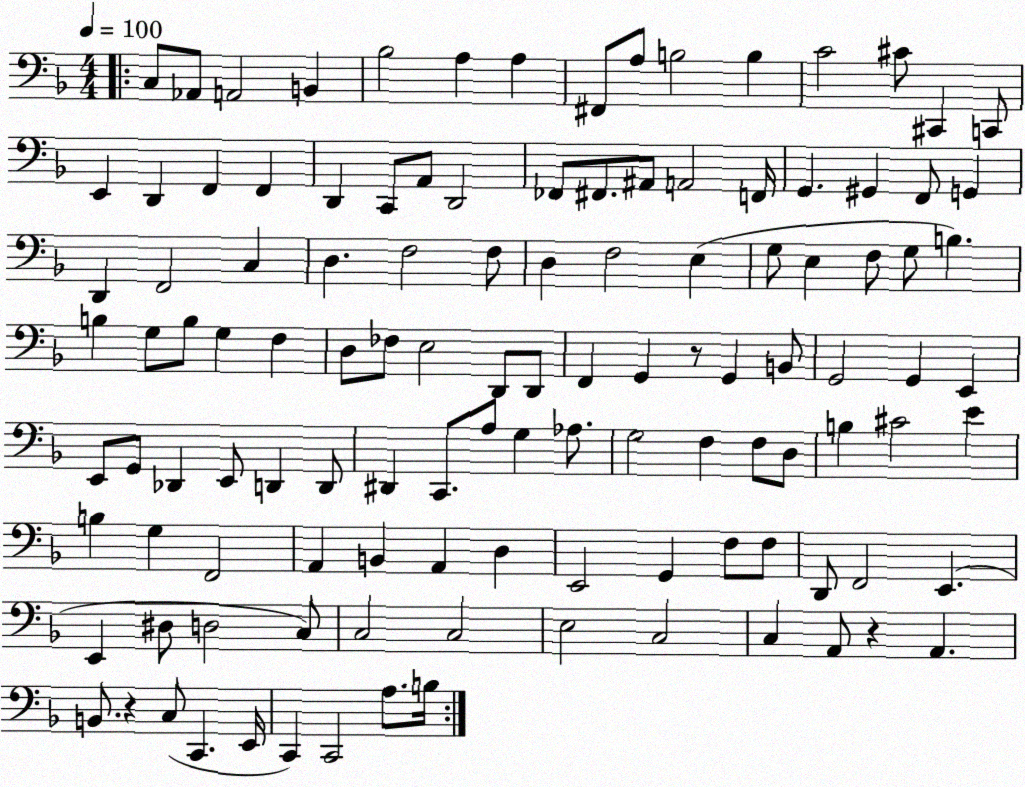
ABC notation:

X:1
T:
M:4/4
L:1/8
Q:1/4=100
K:F clef=bass
|: C, _A,, =A,,4 =B,,2 | B,4 A,2 A,2 | ^F,, A, =B,4 =B,2 | C4 ^C ^C,,2 =C,, |
E,,2 D,,2 F,,2 F,,2 | D,,2 C,, A,, D,,4 | _F,, ^F,,3/2 ^A,, =A,,4 =F,,/2 | G,,3 ^G,,2 F,, =G,,2 |
D,,2 F,,4 C,2 | D,3 F,4 F, | D,2 F,4 (E,2 | G, E,2 F, G, =B,3) |
=B,2 G, =B, G,2 F,2 | D, _F, E,4 D,, D,, | F,,2 G,,2 z G,,2 =B,, | G,,4 G,,2 E,,2 |
E,, G,, _D,,2 E,, =D,,2 =D,, | ^D,,2 C,,3/2 A, G,2 _A,3/2 | G,4 F,2 F, D, | =B,2 ^C4 E2 |
=B,2 G,2 F,,4 | A,,2 =B,,2 A,,2 D,2 | E,,4 G,,2 F, F, | D,, F,,4 (E,,3 |
E,,2 ^D, =D,4 C,) | C,4 C,4 | E,4 C,4 | C,2 A,, z2 A,,3 |
=B,,3/2 z2 (C, C,,3 E,,/2 | C,,2) C,,4 A,3/2 =B,/2 :|